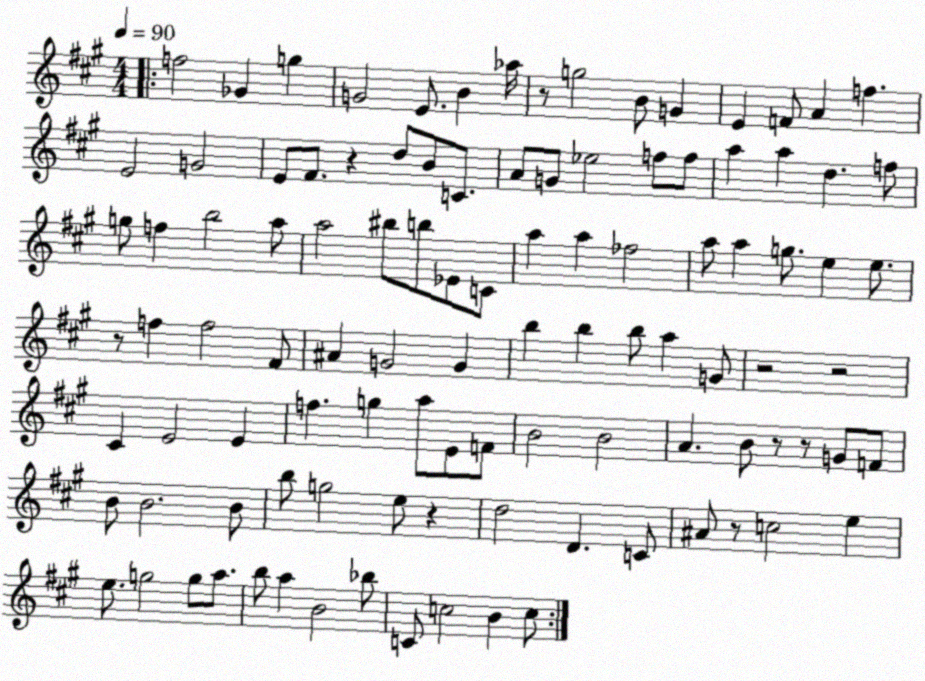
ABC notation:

X:1
T:
M:4/4
L:1/8
Q:1/4=90
K:A
|: =f4 _G2 =g2 | =G4 E3/2 B2 _a/2 | z =g4 B =G2 | E2 =F A2 =f3 |
E4 =G4 | E F3/2 z2 d B =C3/2 | A =G _e4 =f =f | a2 a2 d3 =f |
=g =f2 b4 a | a4 ^b =b _E =C | a2 a2 _f4 | a a2 =g3/2 e2 e3/2 |
z =f2 =f4 ^F | ^A2 =G4 =G2 | b2 b2 b a2 =G | z4 z4 |
C2 E4 E2 | =f3 =g2 a E =F | B4 B4 | A3 B z z =G =F |
B B6 B | b =g4 e z2 | d4 D3 =C | ^A z =c4 e2 |
e3/2 =g4 =g a3/2 | b a2 B4 _b | =C =c4 B2 =c :|